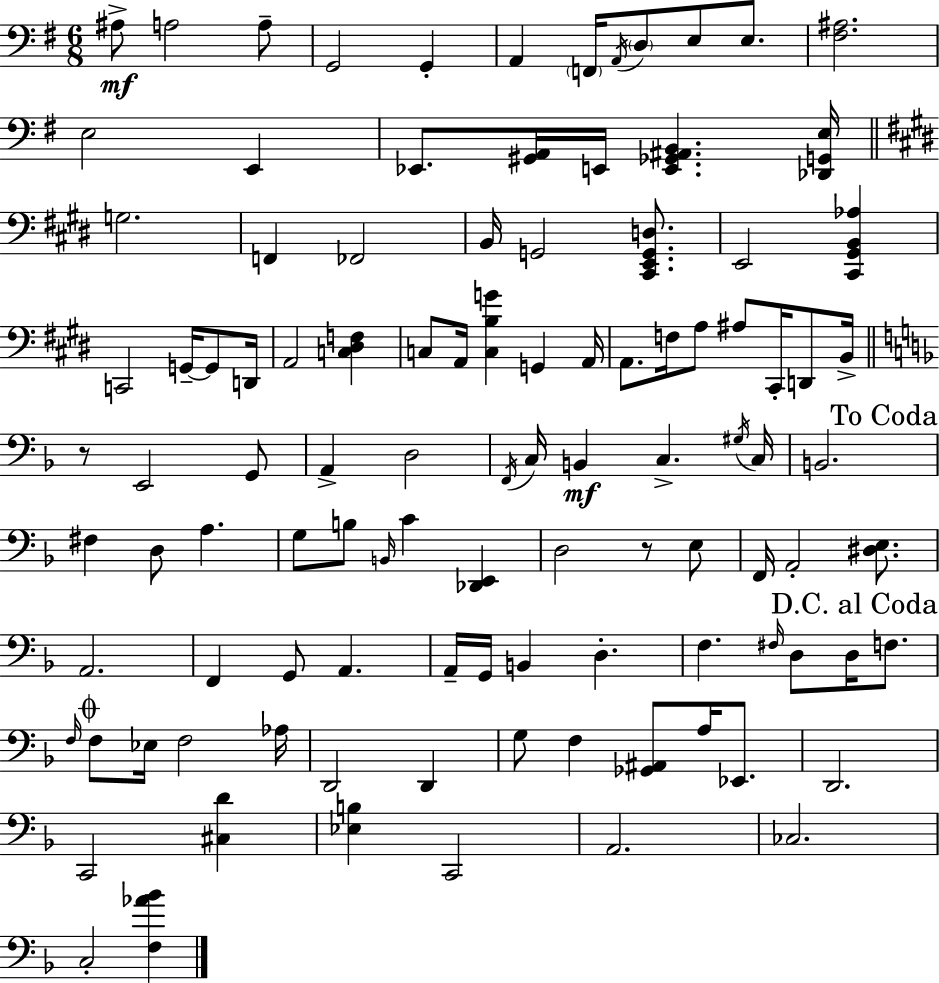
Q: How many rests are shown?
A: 2